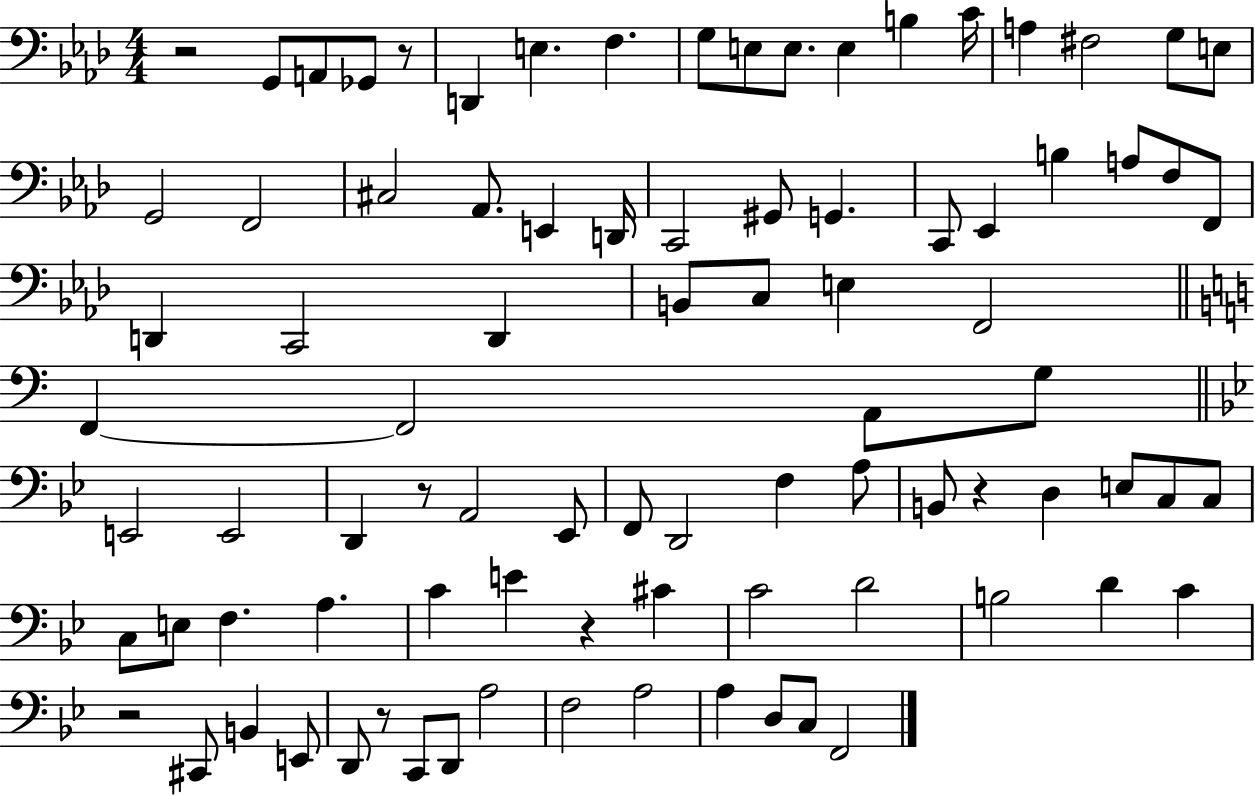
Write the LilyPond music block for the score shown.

{
  \clef bass
  \numericTimeSignature
  \time 4/4
  \key aes \major
  r2 g,8 a,8 ges,8 r8 | d,4 e4. f4. | g8 e8 e8. e4 b4 c'16 | a4 fis2 g8 e8 | \break g,2 f,2 | cis2 aes,8. e,4 d,16 | c,2 gis,8 g,4. | c,8 ees,4 b4 a8 f8 f,8 | \break d,4 c,2 d,4 | b,8 c8 e4 f,2 | \bar "||" \break \key c \major f,4~ f,2 a,8 g8 | \bar "||" \break \key bes \major e,2 e,2 | d,4 r8 a,2 ees,8 | f,8 d,2 f4 a8 | b,8 r4 d4 e8 c8 c8 | \break c8 e8 f4. a4. | c'4 e'4 r4 cis'4 | c'2 d'2 | b2 d'4 c'4 | \break r2 cis,8 b,4 e,8 | d,8 r8 c,8 d,8 a2 | f2 a2 | a4 d8 c8 f,2 | \break \bar "|."
}